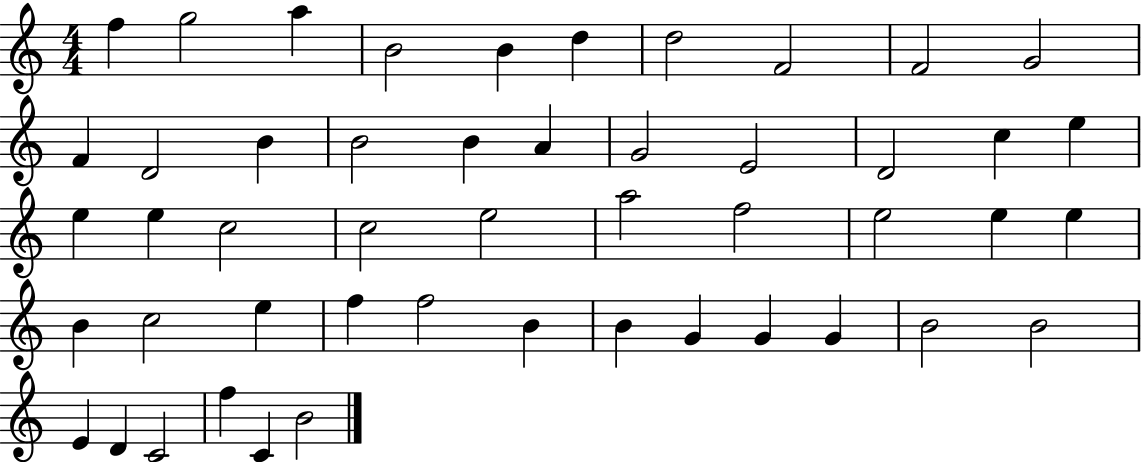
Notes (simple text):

F5/q G5/h A5/q B4/h B4/q D5/q D5/h F4/h F4/h G4/h F4/q D4/h B4/q B4/h B4/q A4/q G4/h E4/h D4/h C5/q E5/q E5/q E5/q C5/h C5/h E5/h A5/h F5/h E5/h E5/q E5/q B4/q C5/h E5/q F5/q F5/h B4/q B4/q G4/q G4/q G4/q B4/h B4/h E4/q D4/q C4/h F5/q C4/q B4/h